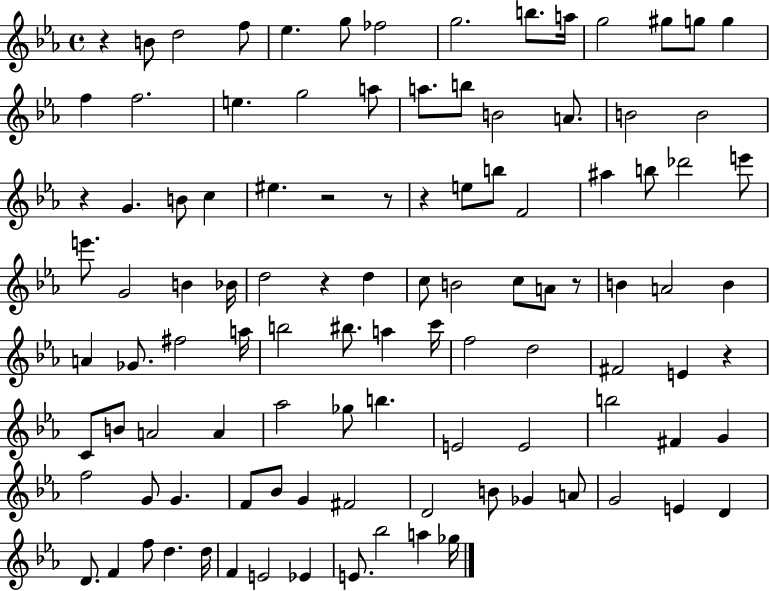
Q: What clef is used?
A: treble